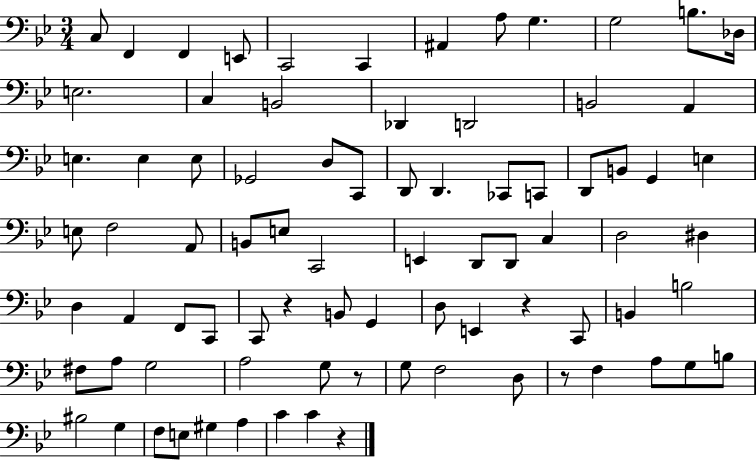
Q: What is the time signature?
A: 3/4